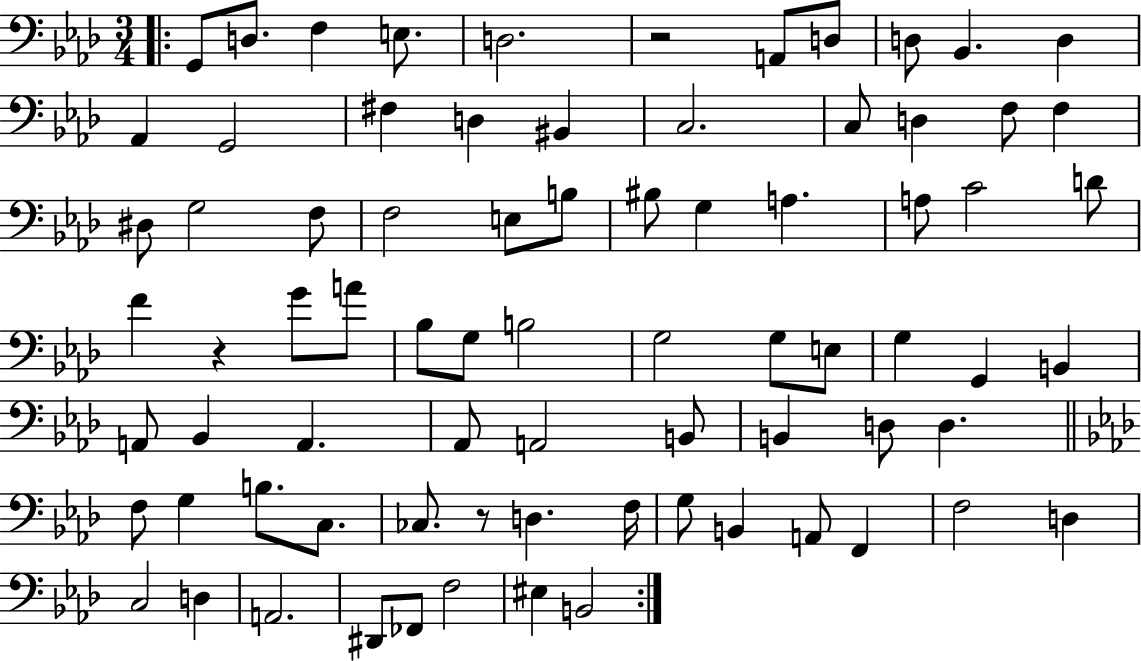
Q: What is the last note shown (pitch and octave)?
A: B2